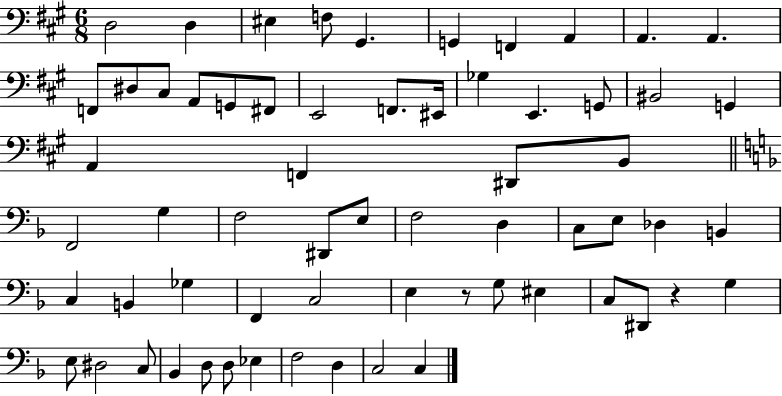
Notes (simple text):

D3/h D3/q E#3/q F3/e G#2/q. G2/q F2/q A2/q A2/q. A2/q. F2/e D#3/e C#3/e A2/e G2/e F#2/e E2/h F2/e. E#2/s Gb3/q E2/q. G2/e B#2/h G2/q A2/q F2/q D#2/e B2/e F2/h G3/q F3/h D#2/e E3/e F3/h D3/q C3/e E3/e Db3/q B2/q C3/q B2/q Gb3/q F2/q C3/h E3/q R/e G3/e E#3/q C3/e D#2/e R/q G3/q E3/e D#3/h C3/e Bb2/q D3/e D3/e Eb3/q F3/h D3/q C3/h C3/q